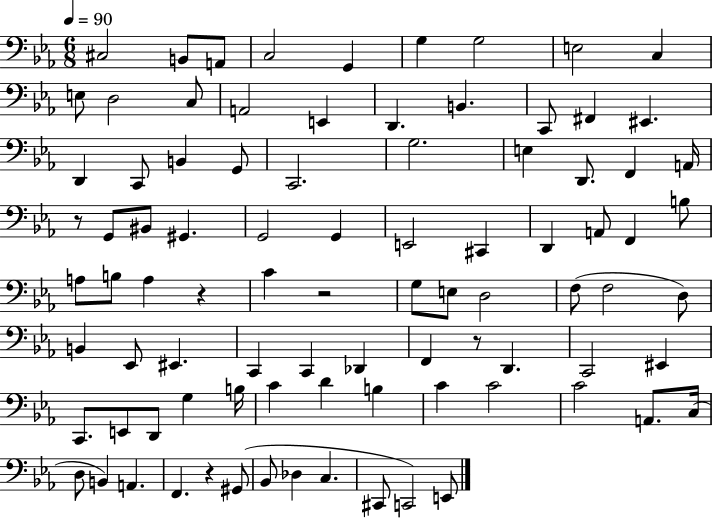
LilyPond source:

{
  \clef bass
  \numericTimeSignature
  \time 6/8
  \key ees \major
  \tempo 4 = 90
  cis2 b,8 a,8 | c2 g,4 | g4 g2 | e2 c4 | \break e8 d2 c8 | a,2 e,4 | d,4. b,4. | c,8 fis,4 eis,4. | \break d,4 c,8 b,4 g,8 | c,2. | g2. | e4 d,8. f,4 a,16 | \break r8 g,8 bis,8 gis,4. | g,2 g,4 | e,2 cis,4 | d,4 a,8 f,4 b8 | \break a8 b8 a4 r4 | c'4 r2 | g8 e8 d2 | f8( f2 d8) | \break b,4 ees,8 eis,4. | c,4 c,4 des,4 | f,4 r8 d,4. | c,2 eis,4 | \break c,8. e,8 d,8 g4 b16 | c'4 d'4 b4 | c'4 c'2 | c'2 a,8. c16( | \break d8 b,4) a,4. | f,4. r4 gis,8( | bes,8 des4 c4. | cis,8 c,2) e,8 | \break \bar "|."
}